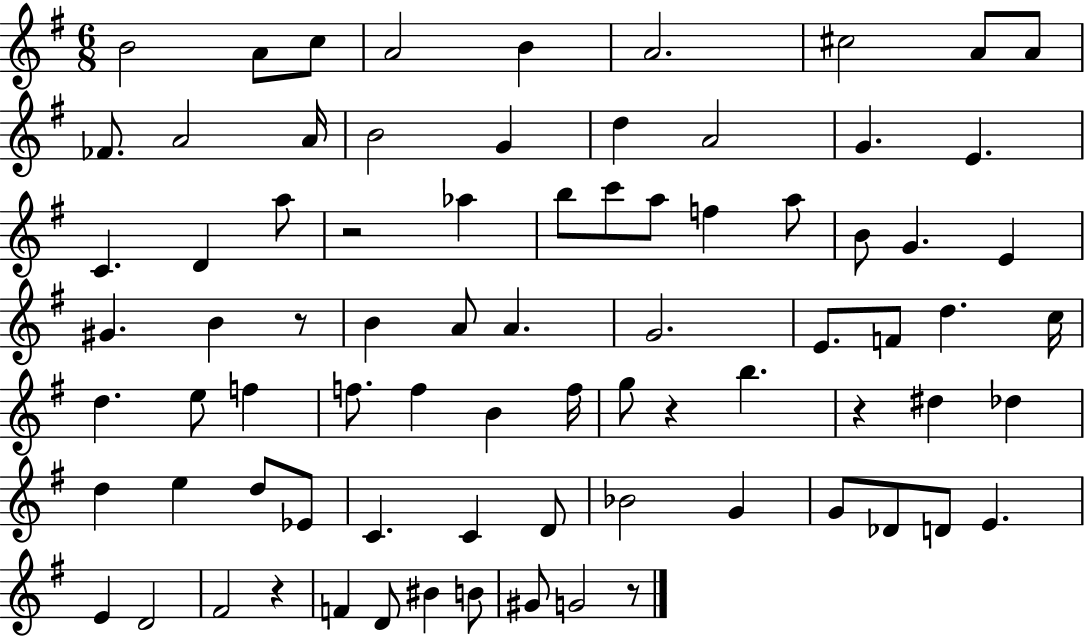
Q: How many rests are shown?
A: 6